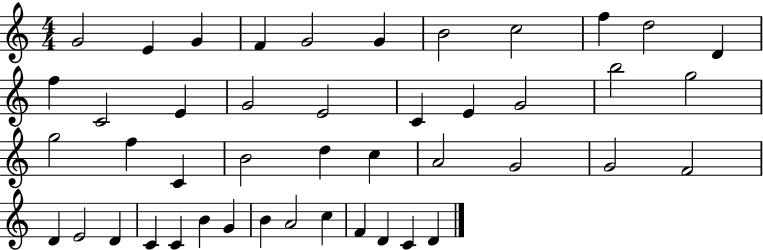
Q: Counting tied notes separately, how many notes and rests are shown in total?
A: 45